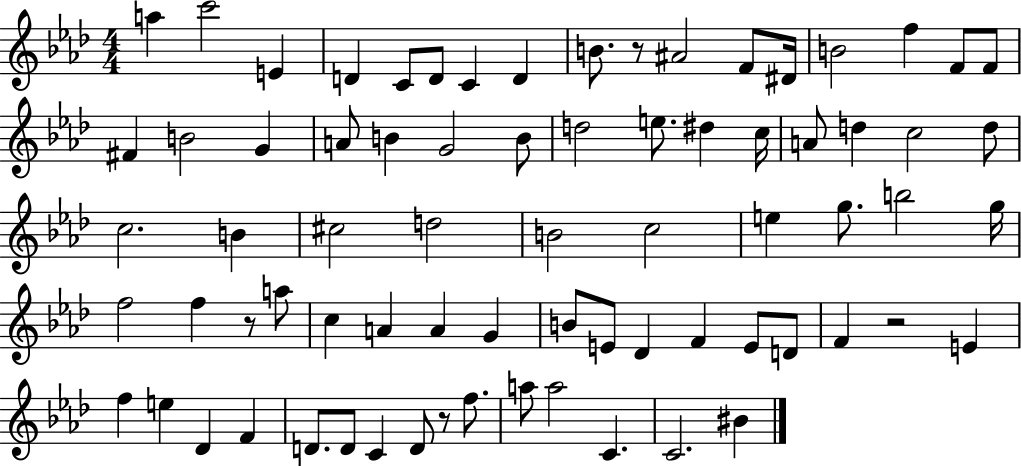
A5/q C6/h E4/q D4/q C4/e D4/e C4/q D4/q B4/e. R/e A#4/h F4/e D#4/s B4/h F5/q F4/e F4/e F#4/q B4/h G4/q A4/e B4/q G4/h B4/e D5/h E5/e. D#5/q C5/s A4/e D5/q C5/h D5/e C5/h. B4/q C#5/h D5/h B4/h C5/h E5/q G5/e. B5/h G5/s F5/h F5/q R/e A5/e C5/q A4/q A4/q G4/q B4/e E4/e Db4/q F4/q E4/e D4/e F4/q R/h E4/q F5/q E5/q Db4/q F4/q D4/e. D4/e C4/q D4/e R/e F5/e. A5/e A5/h C4/q. C4/h. B#4/q